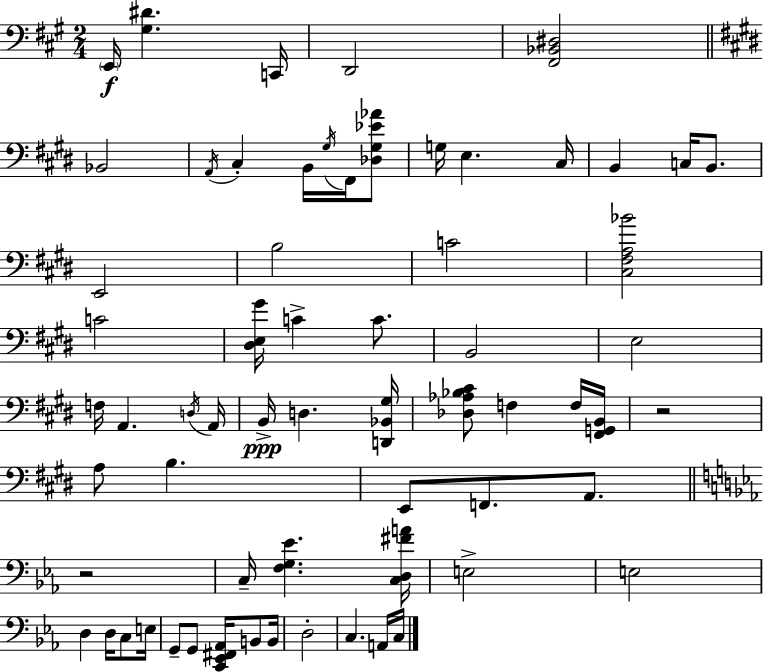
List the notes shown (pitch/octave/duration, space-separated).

E2/s [G#3,D#4]/q. C2/s D2/h [F#2,Bb2,D#3]/h Bb2/h {A2/s} C#3/q B2/s {G#3/s} F#2/s [Db3,G#3,Eb4,Ab4]/e G3/s E3/q. C#3/s B2/q C3/s B2/e. E2/h B3/h C4/h [C#3,F#3,A3,Bb4]/h C4/h [D#3,E3,G#4]/s C4/q C4/e. B2/h E3/h F3/s A2/q. {D3/s} A2/s B2/s D3/q. [D2,Bb2,G#3]/s [Db3,Ab3,Bb3,C#4]/e F3/q F3/s [F#2,G2,B2]/s R/h A3/e B3/q. E2/e F2/e. A2/e. R/h C3/s [F3,G3,Eb4]/q. [C3,D3,F#4,A4]/s E3/h E3/h D3/q D3/s C3/e E3/s G2/e G2/e [C2,Eb2,F#2,Ab2]/s B2/e B2/s D3/h C3/q. A2/s C3/s